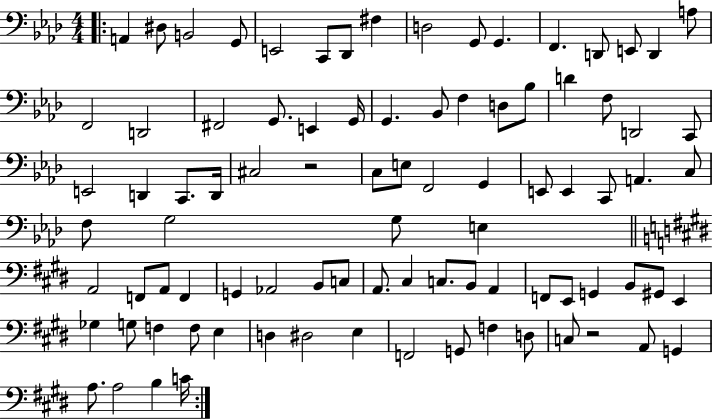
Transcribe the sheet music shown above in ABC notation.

X:1
T:
M:4/4
L:1/8
K:Ab clef=bass
|: =A,,2 ^D, =B,,4 G,, | =E,,4 C,, D,, ^F,2 | =D,4 G,, G,,3 | F,,3 =D,, =E,, =D,,2 =A, |
F,,4 =D,,4 | ^F,,4 G,,3/2 =E,,2 G,,/2 | G,,3 B,, F,2 =D, B, | =D2 F, =D,,4 C,, |
=E,,4 =D,,2 C,,3/2 =D,,/2 | ^C,4 z4 | C, =E, F,,4 G,,2 | =E,, =E,,2 C,, =A,,3 C, |
F, G,4 G, =E,2 ||
K:E clef=bass
A,,4 =F,, A,, =F,,2 | =G,,2 _A,,4 B,, =C, | A,,3/2 C,2 =C,3/2 B,, A,,2 | =F,, E,, =G,,2 B,, ^G,, E,,2 |
_G,2 =G, =F,2 =F, E,2 | =D,2 ^D,4 E,2 | =F,,4 =G,, =F,2 =D, | =C, z4 A,, =G,,2 |
A,3/2 A,4 B,2 =C/2 :|